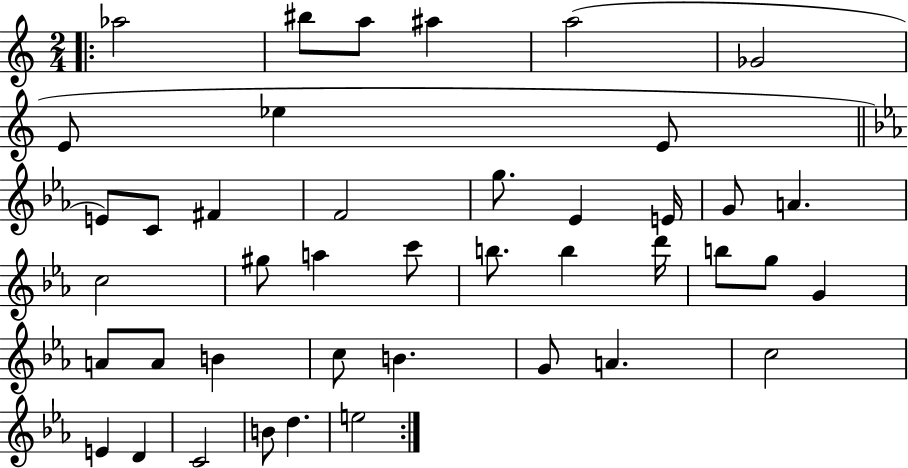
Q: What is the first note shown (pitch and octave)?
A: Ab5